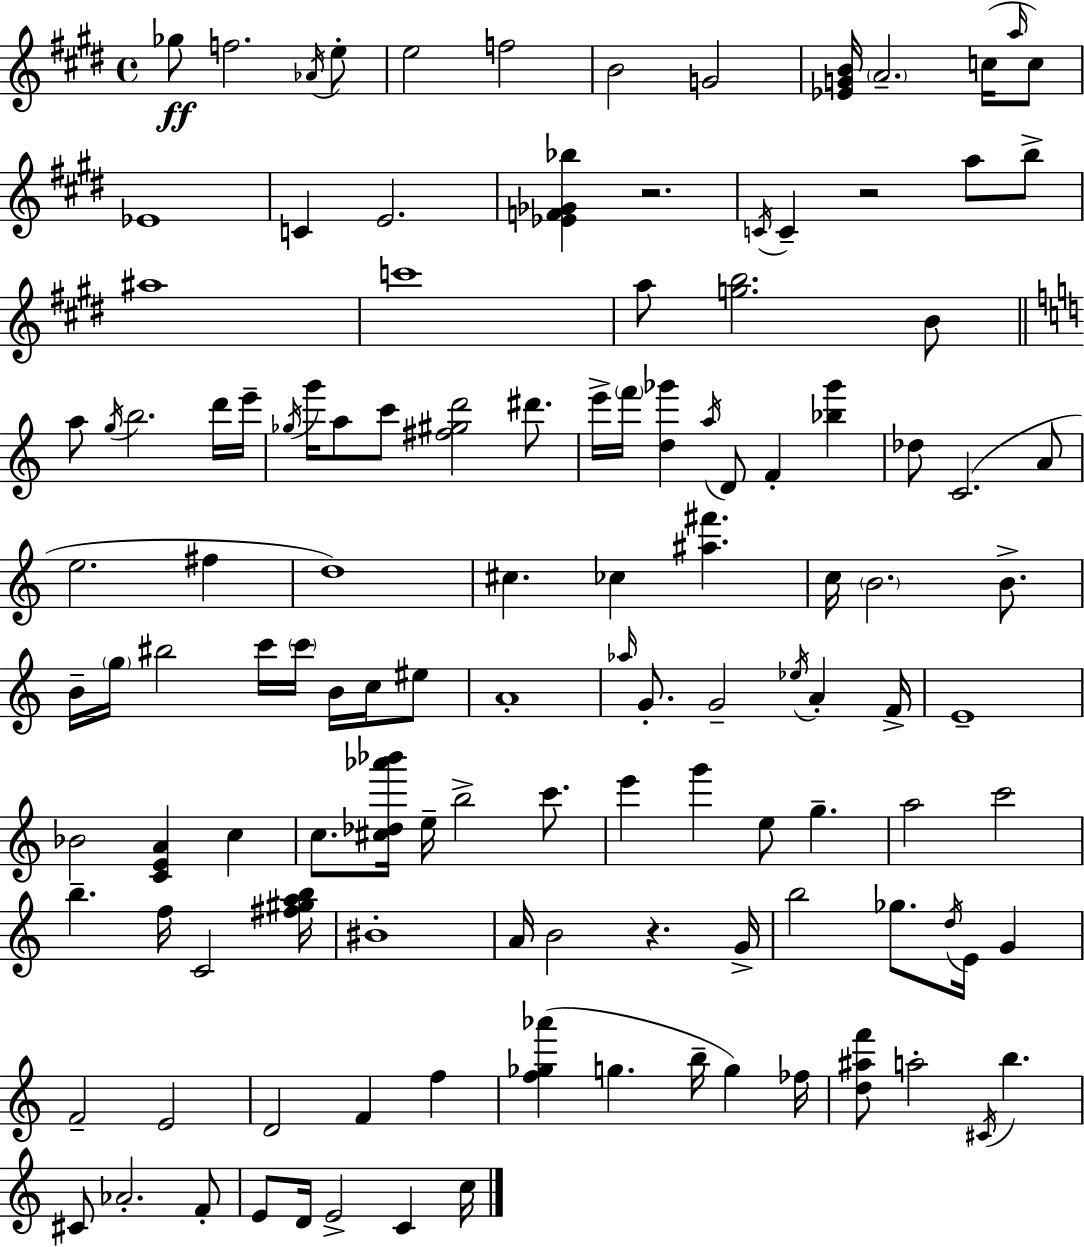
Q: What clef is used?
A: treble